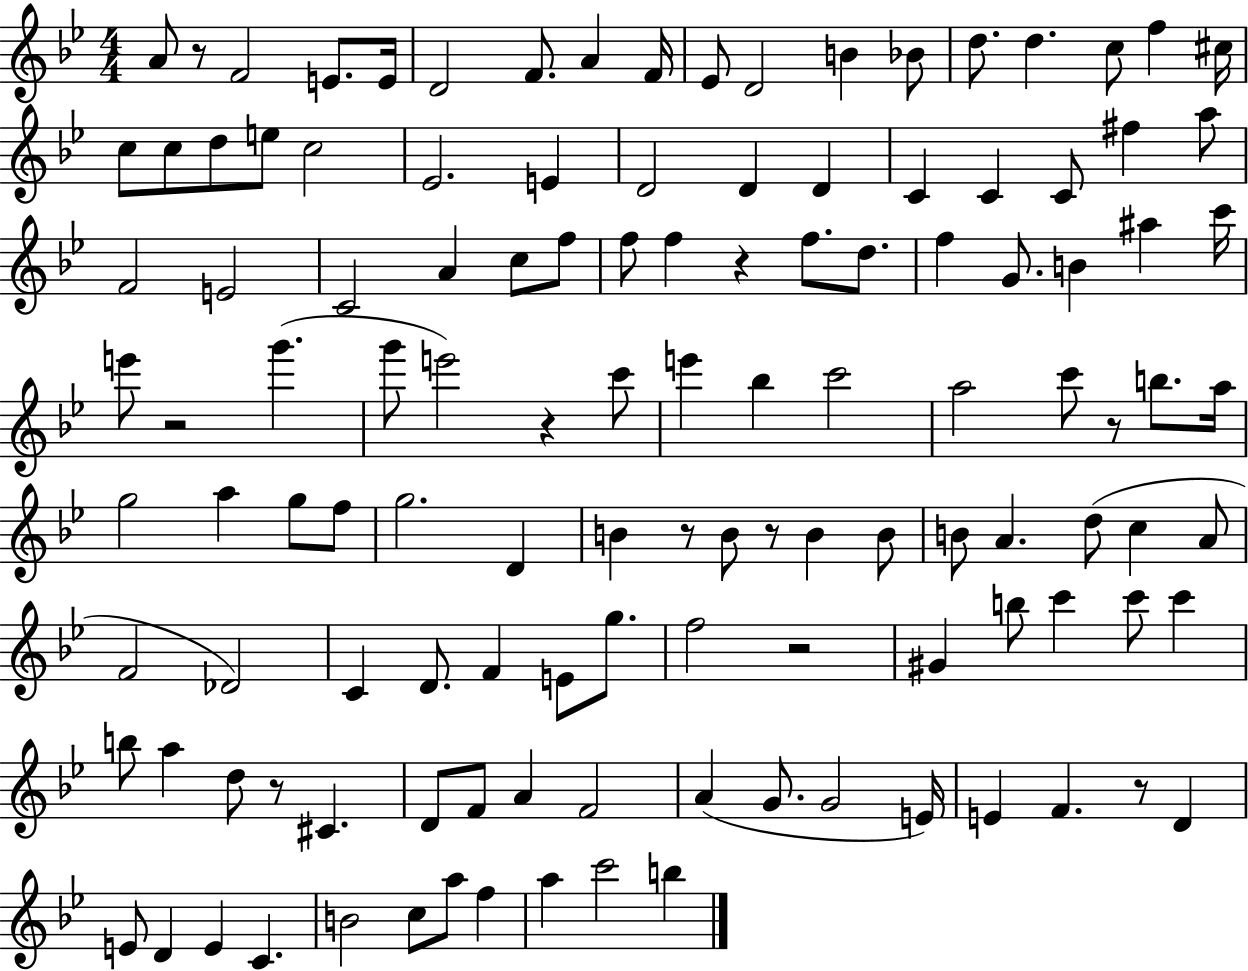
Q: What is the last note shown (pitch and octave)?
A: B5